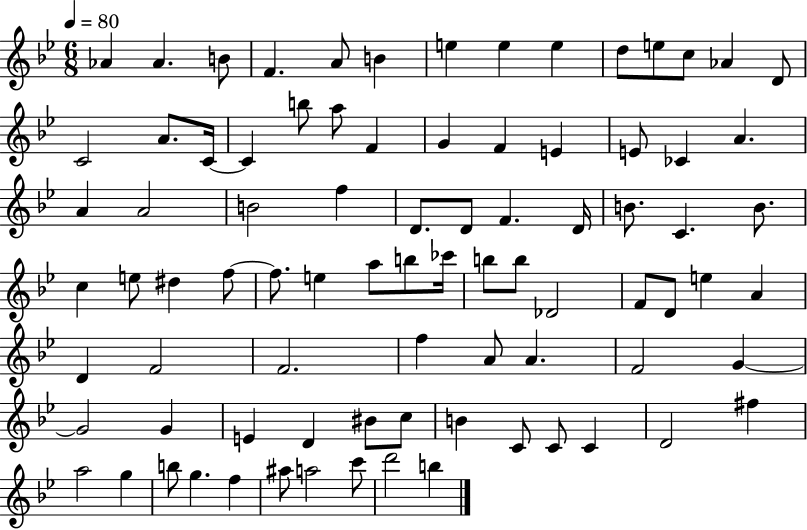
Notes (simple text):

Ab4/q Ab4/q. B4/e F4/q. A4/e B4/q E5/q E5/q E5/q D5/e E5/e C5/e Ab4/q D4/e C4/h A4/e. C4/s C4/q B5/e A5/e F4/q G4/q F4/q E4/q E4/e Cb4/q A4/q. A4/q A4/h B4/h F5/q D4/e. D4/e F4/q. D4/s B4/e. C4/q. B4/e. C5/q E5/e D#5/q F5/e F5/e. E5/q A5/e B5/e Cb6/s B5/e B5/e Db4/h F4/e D4/e E5/q A4/q D4/q F4/h F4/h. F5/q A4/e A4/q. F4/h G4/q G4/h G4/q E4/q D4/q B#4/e C5/e B4/q C4/e C4/e C4/q D4/h F#5/q A5/h G5/q B5/e G5/q. F5/q A#5/e A5/h C6/e D6/h B5/q